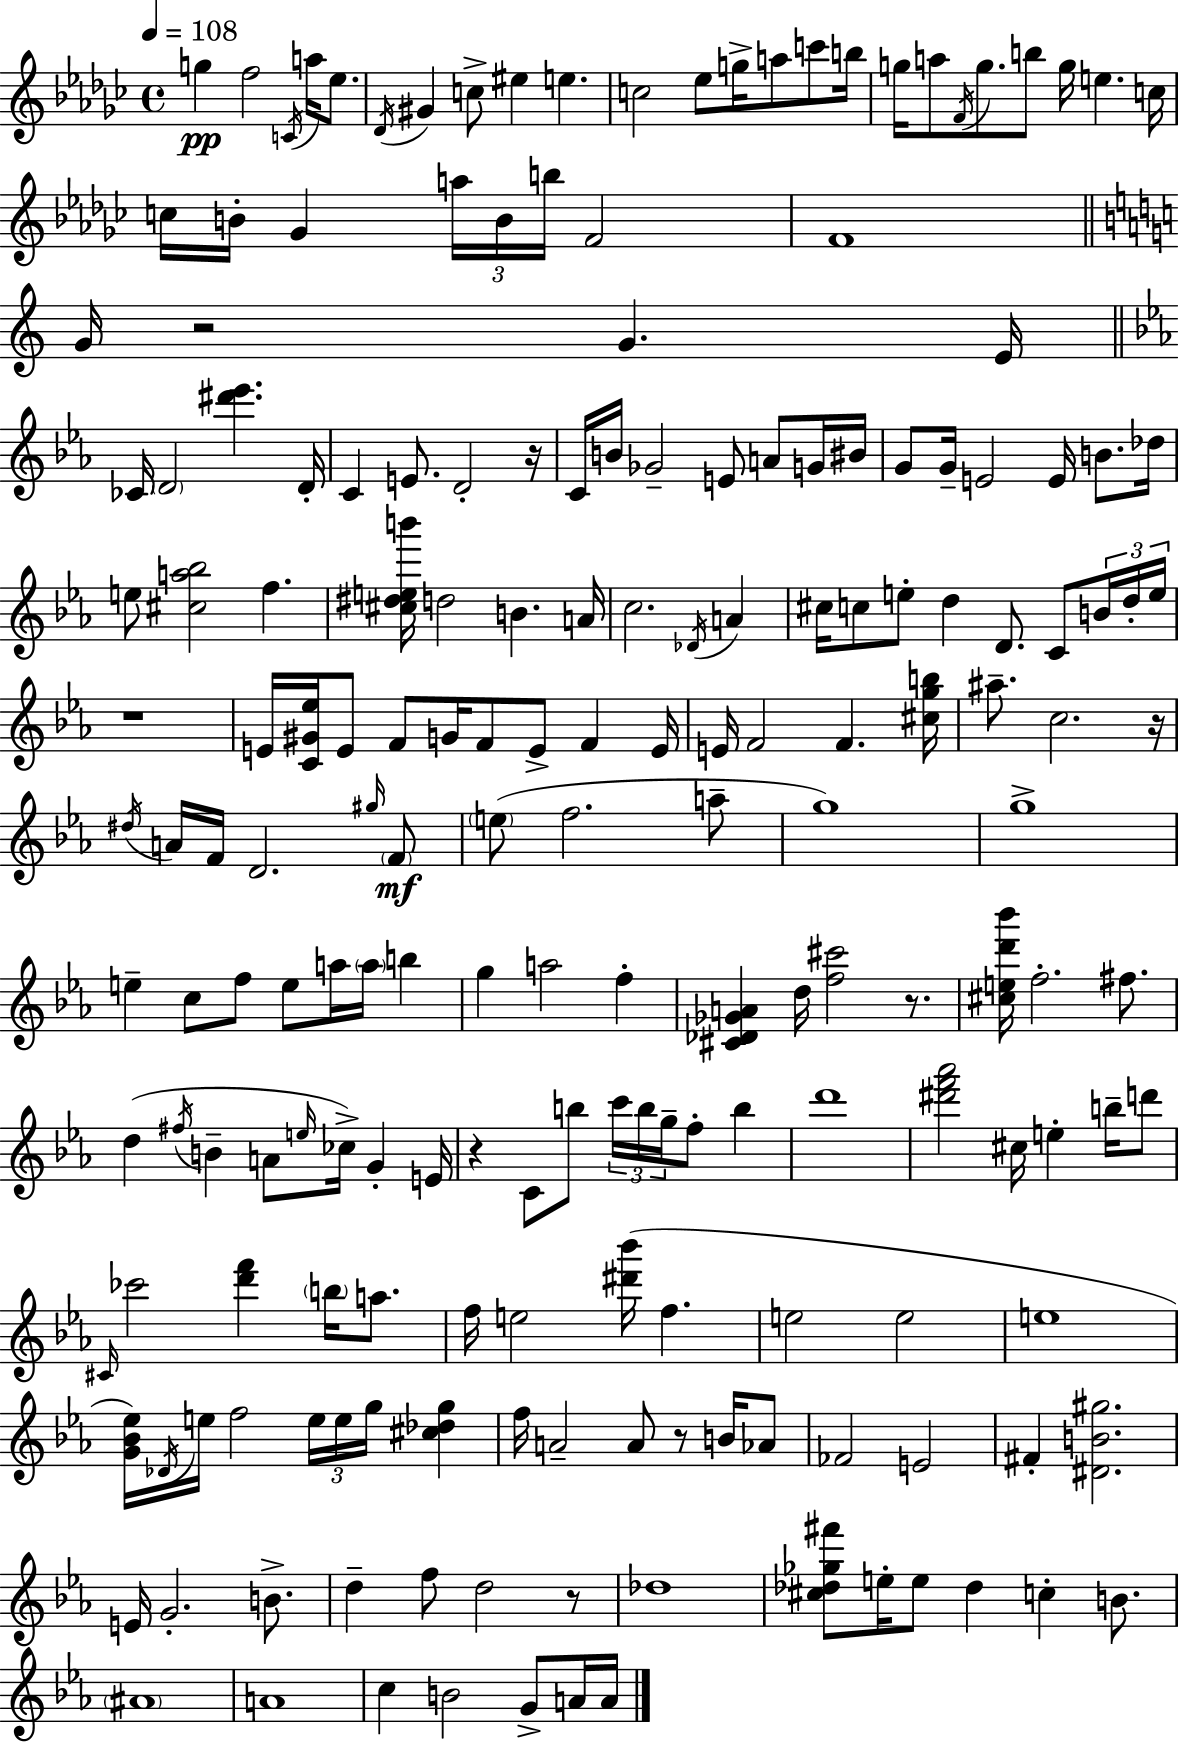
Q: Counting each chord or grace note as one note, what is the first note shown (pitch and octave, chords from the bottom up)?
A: G5